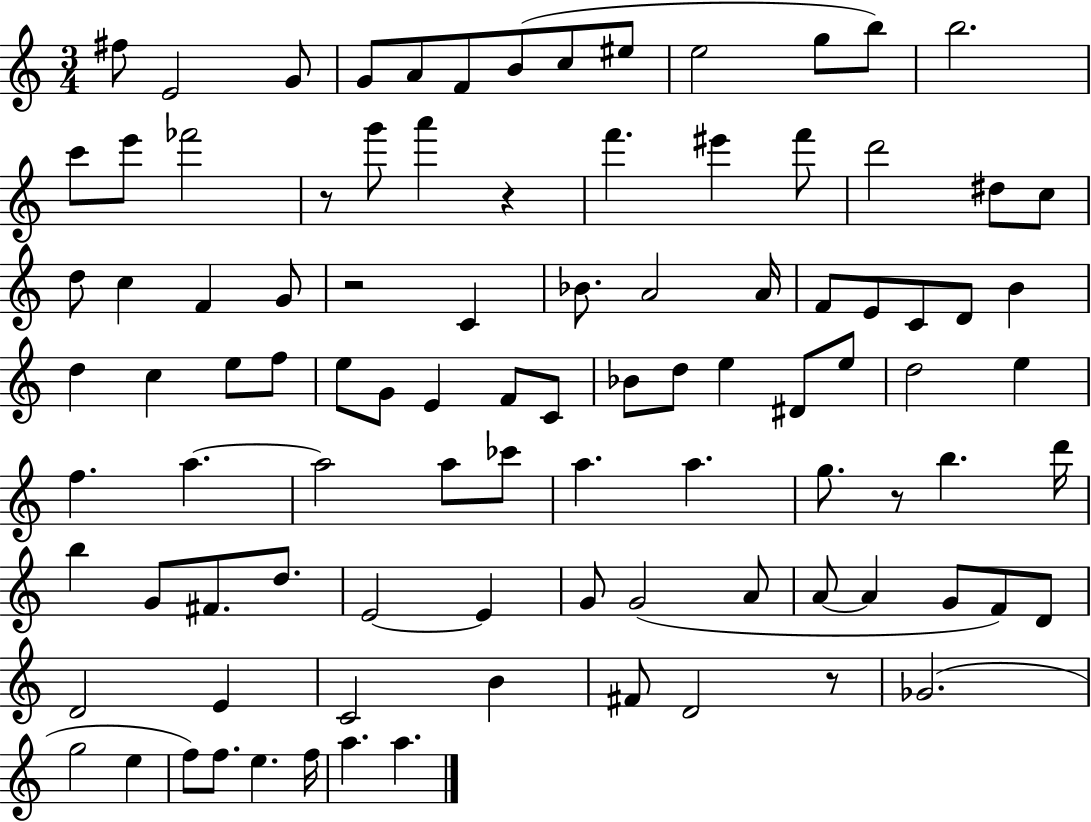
F#5/e E4/h G4/e G4/e A4/e F4/e B4/e C5/e E#5/e E5/h G5/e B5/e B5/h. C6/e E6/e Fb6/h R/e G6/e A6/q R/q F6/q. E#6/q F6/e D6/h D#5/e C5/e D5/e C5/q F4/q G4/e R/h C4/q Bb4/e. A4/h A4/s F4/e E4/e C4/e D4/e B4/q D5/q C5/q E5/e F5/e E5/e G4/e E4/q F4/e C4/e Bb4/e D5/e E5/q D#4/e E5/e D5/h E5/q F5/q. A5/q. A5/h A5/e Cb6/e A5/q. A5/q. G5/e. R/e B5/q. D6/s B5/q G4/e F#4/e. D5/e. E4/h E4/q G4/e G4/h A4/e A4/e A4/q G4/e F4/e D4/e D4/h E4/q C4/h B4/q F#4/e D4/h R/e Gb4/h. G5/h E5/q F5/e F5/e. E5/q. F5/s A5/q. A5/q.